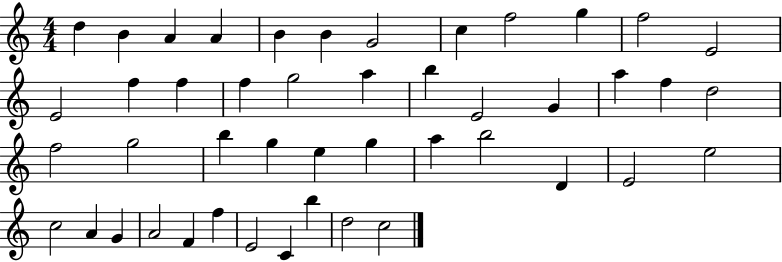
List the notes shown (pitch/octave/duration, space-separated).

D5/q B4/q A4/q A4/q B4/q B4/q G4/h C5/q F5/h G5/q F5/h E4/h E4/h F5/q F5/q F5/q G5/h A5/q B5/q E4/h G4/q A5/q F5/q D5/h F5/h G5/h B5/q G5/q E5/q G5/q A5/q B5/h D4/q E4/h E5/h C5/h A4/q G4/q A4/h F4/q F5/q E4/h C4/q B5/q D5/h C5/h